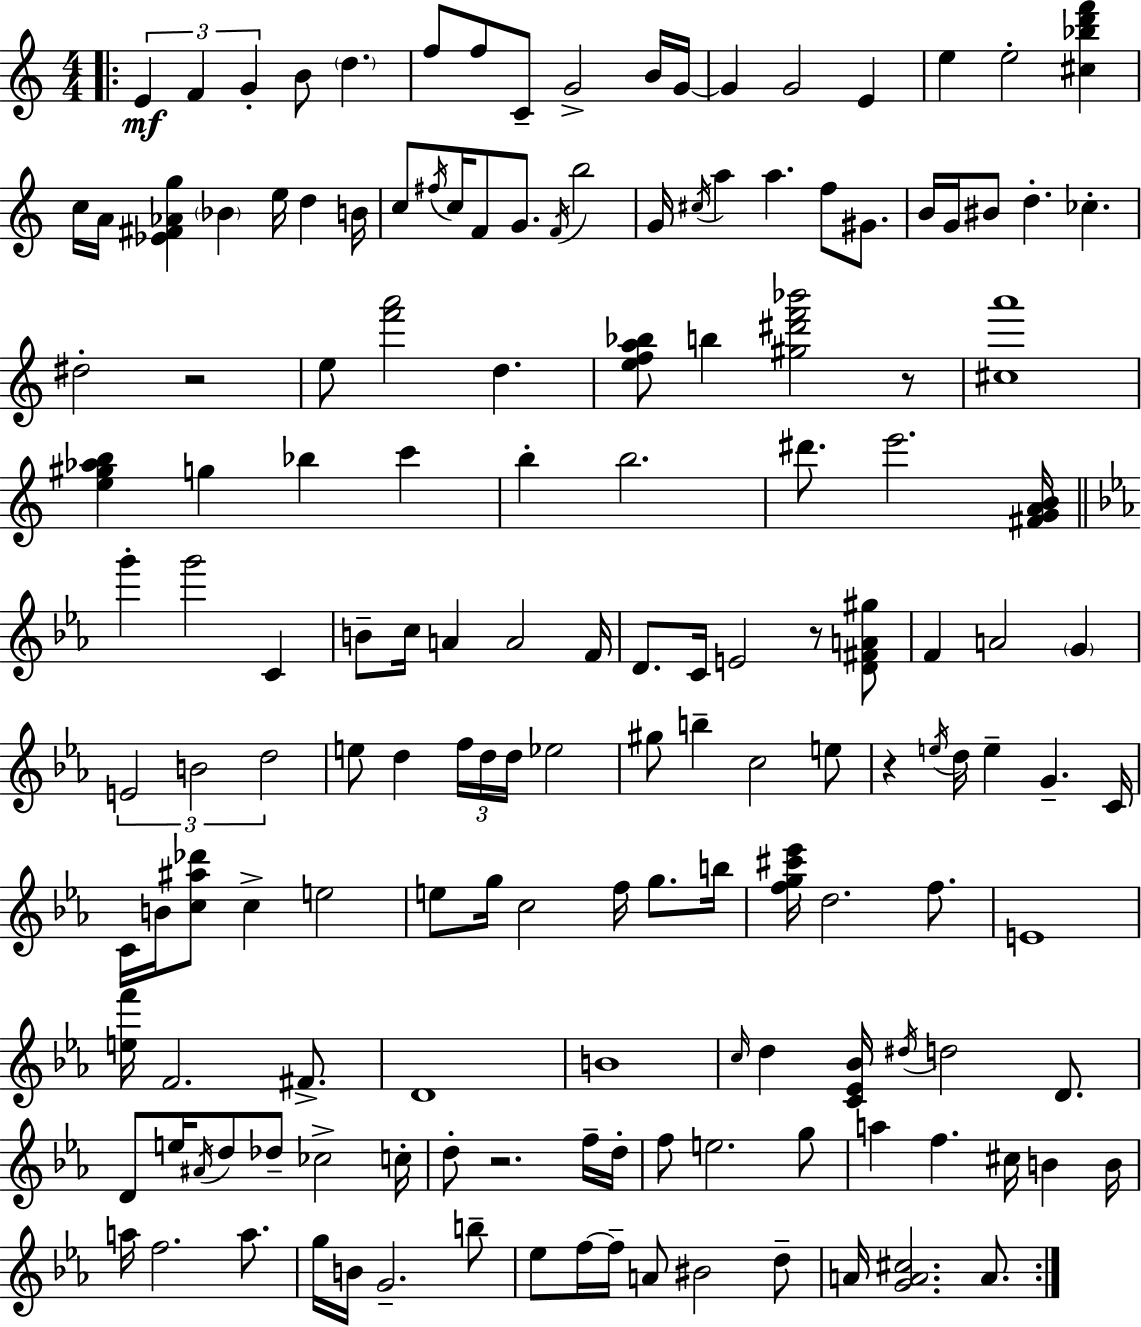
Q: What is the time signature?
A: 4/4